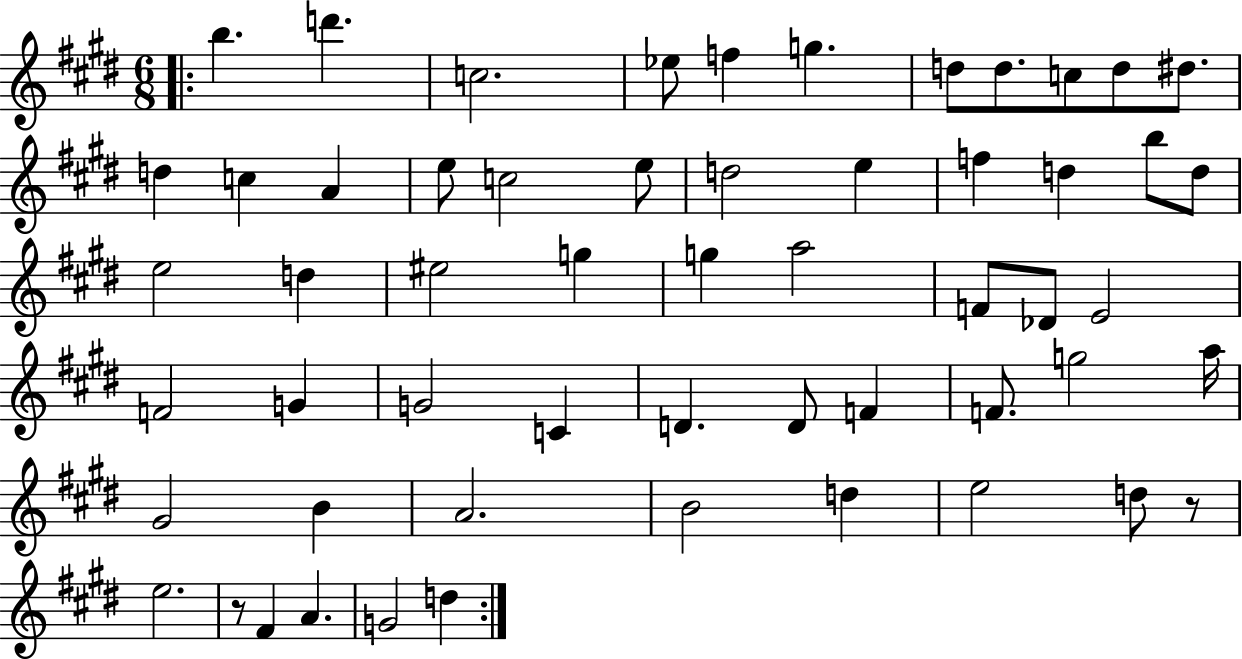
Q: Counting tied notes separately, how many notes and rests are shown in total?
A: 56